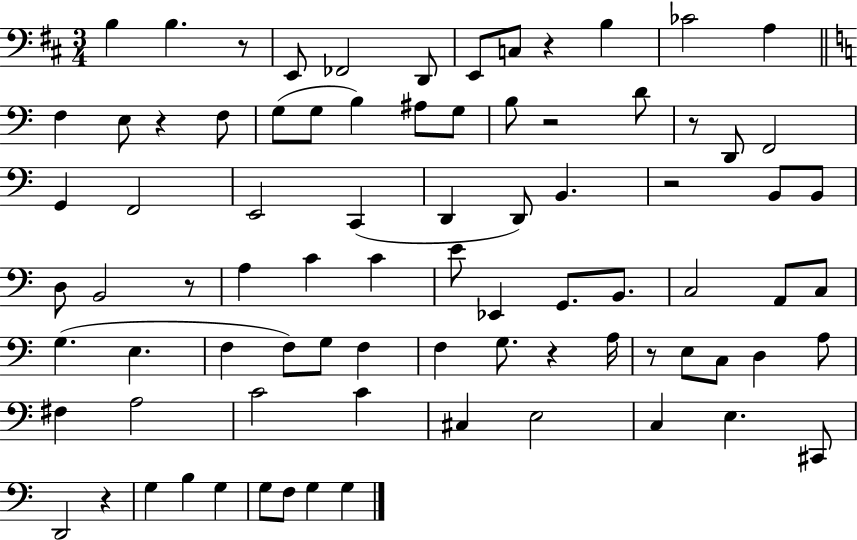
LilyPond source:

{
  \clef bass
  \numericTimeSignature
  \time 3/4
  \key d \major
  b4 b4. r8 | e,8 fes,2 d,8 | e,8 c8 r4 b4 | ces'2 a4 | \break \bar "||" \break \key c \major f4 e8 r4 f8 | g8( g8 b4) ais8 g8 | b8 r2 d'8 | r8 d,8 f,2 | \break g,4 f,2 | e,2 c,4( | d,4 d,8) b,4. | r2 b,8 b,8 | \break d8 b,2 r8 | a4 c'4 c'4 | e'8 ees,4 g,8. b,8. | c2 a,8 c8 | \break g4.( e4. | f4 f8) g8 f4 | f4 g8. r4 a16 | r8 e8 c8 d4 a8 | \break fis4 a2 | c'2 c'4 | cis4 e2 | c4 e4. cis,8 | \break d,2 r4 | g4 b4 g4 | g8 f8 g4 g4 | \bar "|."
}